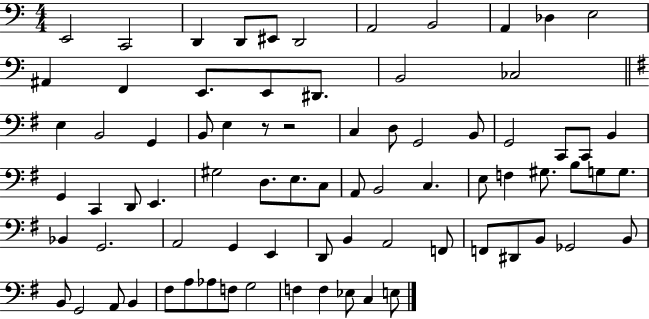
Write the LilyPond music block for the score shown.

{
  \clef bass
  \numericTimeSignature
  \time 4/4
  \key c \major
  e,2 c,2 | d,4 d,8 eis,8 d,2 | a,2 b,2 | a,4 des4 e2 | \break ais,4 f,4 e,8. e,8 dis,8. | b,2 ces2 | \bar "||" \break \key g \major e4 b,2 g,4 | b,8 e4 r8 r2 | c4 d8 g,2 b,8 | g,2 c,8 c,8 b,4 | \break g,4 c,4 d,8 e,4. | gis2 d8. e8. c8 | a,8 b,2 c4. | e8 f4 gis8. b8 g8 g8. | \break bes,4 g,2. | a,2 g,4 e,4 | d,8 b,4 a,2 f,8 | f,8 dis,8 b,8 ges,2 b,8 | \break b,8 g,2 a,8 b,4 | fis8 a8 aes8 f8 g2 | f4 f4 ees8 c4 e8 | \bar "|."
}